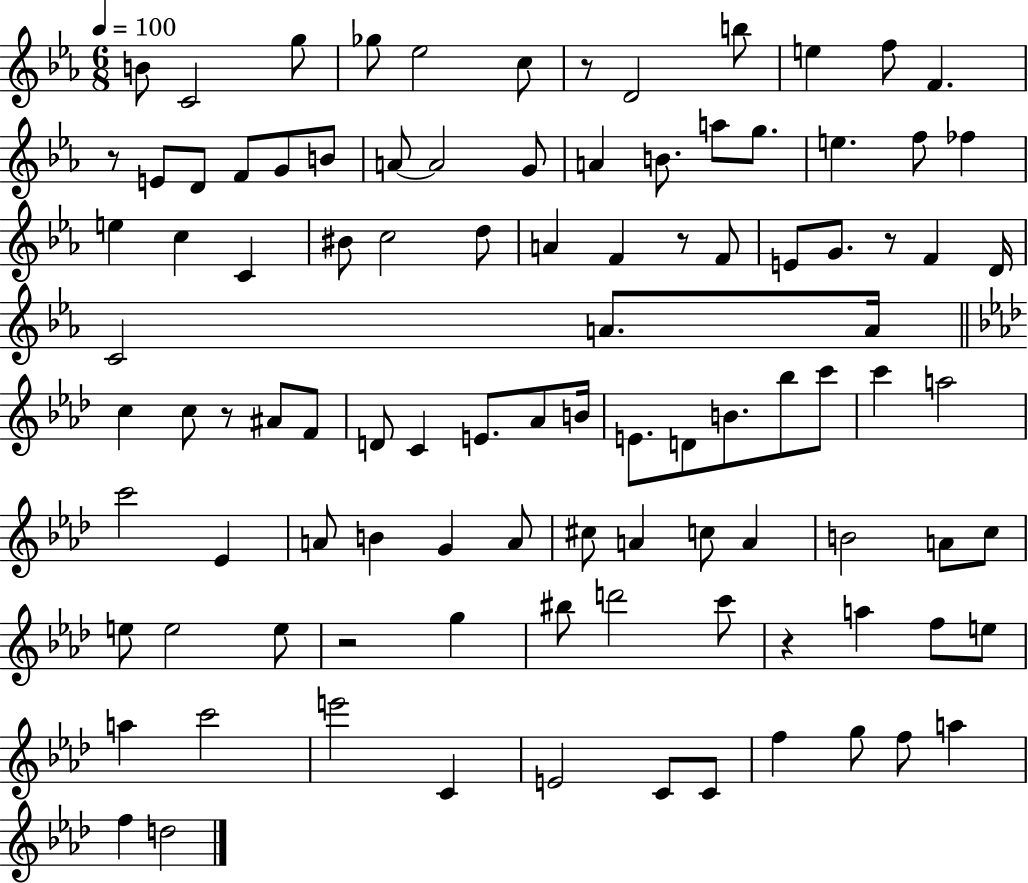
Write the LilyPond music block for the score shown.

{
  \clef treble
  \numericTimeSignature
  \time 6/8
  \key ees \major
  \tempo 4 = 100
  b'8 c'2 g''8 | ges''8 ees''2 c''8 | r8 d'2 b''8 | e''4 f''8 f'4. | \break r8 e'8 d'8 f'8 g'8 b'8 | a'8~ a'2 g'8 | a'4 b'8. a''8 g''8. | e''4. f''8 fes''4 | \break e''4 c''4 c'4 | bis'8 c''2 d''8 | a'4 f'4 r8 f'8 | e'8 g'8. r8 f'4 d'16 | \break c'2 a'8. a'16 | \bar "||" \break \key f \minor c''4 c''8 r8 ais'8 f'8 | d'8 c'4 e'8. aes'8 b'16 | e'8. d'8 b'8. bes''8 c'''8 | c'''4 a''2 | \break c'''2 ees'4 | a'8 b'4 g'4 a'8 | cis''8 a'4 c''8 a'4 | b'2 a'8 c''8 | \break e''8 e''2 e''8 | r2 g''4 | bis''8 d'''2 c'''8 | r4 a''4 f''8 e''8 | \break a''4 c'''2 | e'''2 c'4 | e'2 c'8 c'8 | f''4 g''8 f''8 a''4 | \break f''4 d''2 | \bar "|."
}